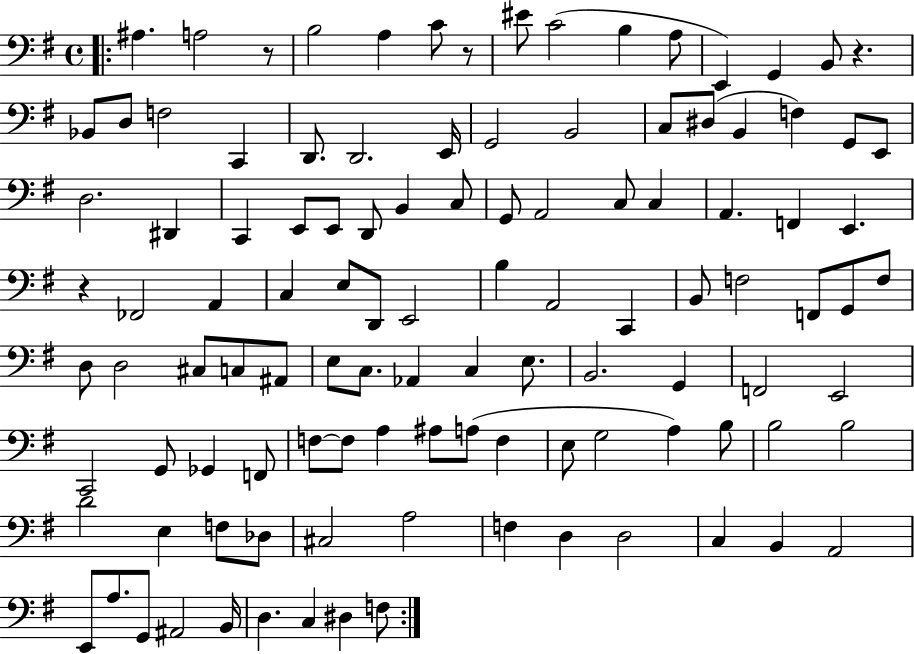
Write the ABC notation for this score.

X:1
T:
M:C
L:1/8
K:G clef=bass
|: ^A,3 =A,4 z | B,4 A,2 C z | ^E (C4 B,2 A, | E,,2) G,,2 B,, z3 |
_B,, D, =F,4 C,,2 | D,,3/2 D,,6 E,,/2 | G,,4 B,,4 | C, (^D, B,,2 =F,2) G,, E,, |
D,6 ^D,,2 | C,,2 E,, E,, D,, B,,2 C, | G,, A,,4 C, C,2 | A,,3 =F,,2 E,,3 |
z2 _F,,4 A,,2 | C,2 E, D,, E,,4 | B,2 A,,4 C,,2 | B,, =F,4 =F,, G,, =F, |
D, D,4 ^C, =C, ^A,, | E, C,3/2 _A,,2 C,2 E,3/2 | B,,6 G,,2 | =F,,4 E,,4 |
C,,4 G,, _G,,2 =F,, | =F,- =F, A,2 ^A, (=A, =F,2 | E, G,4 A,2) B, | B,4 B,4 |
D4 E,2 =F, _D, | ^C,4 A,4 | =F,2 D,2 D,4 | C,2 B,,2 A,,4 |
E,, A,3/2 G,, ^A,,4 B,,/2 | D,3 C,2 ^D,2 =F, :|